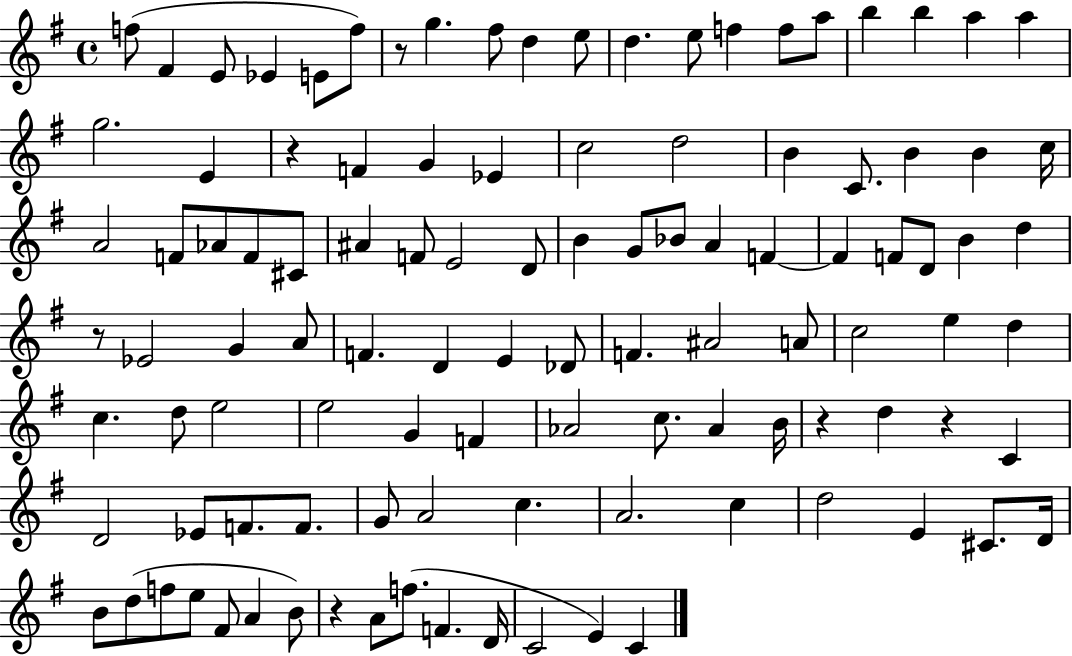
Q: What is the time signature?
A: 4/4